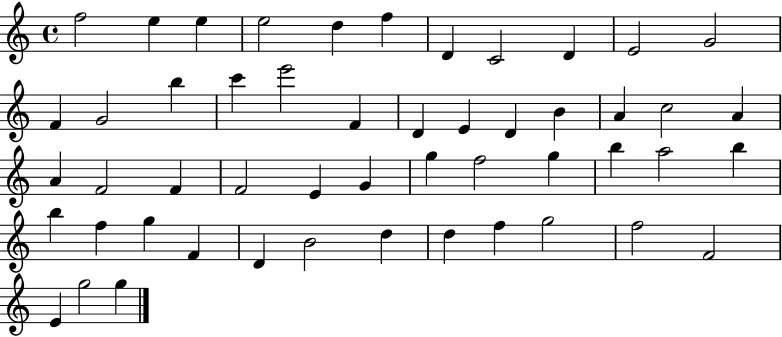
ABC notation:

X:1
T:
M:C
L:1/8
K:C
f4 e2 e2 | e4 d2 f2 | D2 C4 D2 | E4 G4 |
F2 G4 b2 | c'2 e'4 F2 | D2 E2 D2 B2 | A2 c4 A2 |
A2 F4 F2 | F4 E2 G2 | g2 f4 g2 | b2 a4 b2 |
b2 f2 g2 F2 | D2 B4 d2 | d2 f2 g4 | f4 F4 |
E2 g4 g2 |]